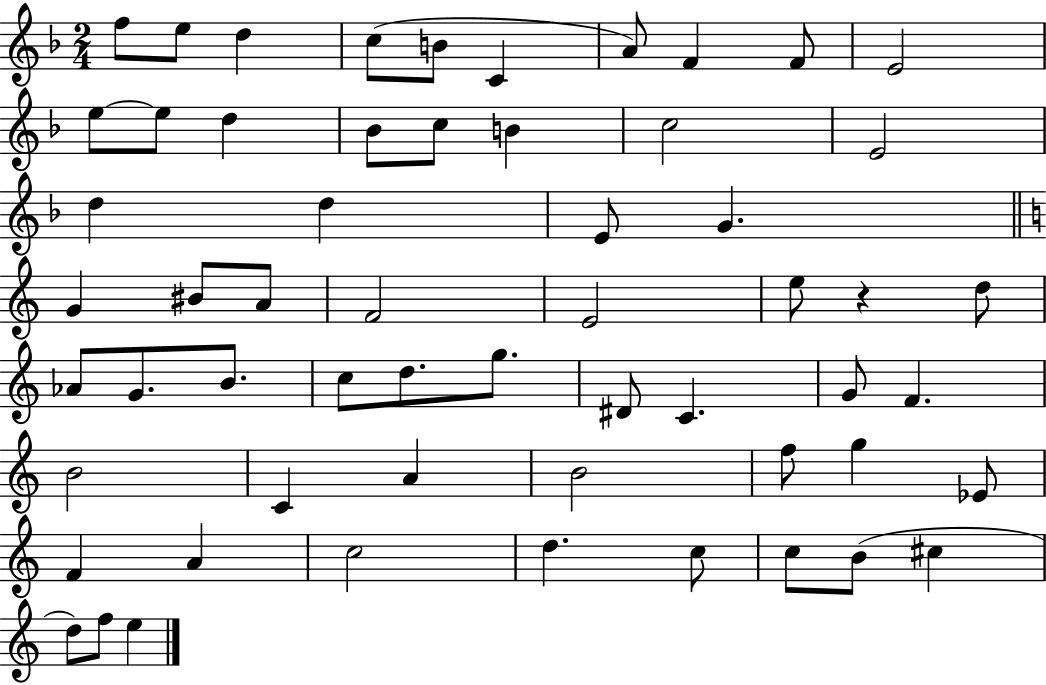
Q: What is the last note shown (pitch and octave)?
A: E5